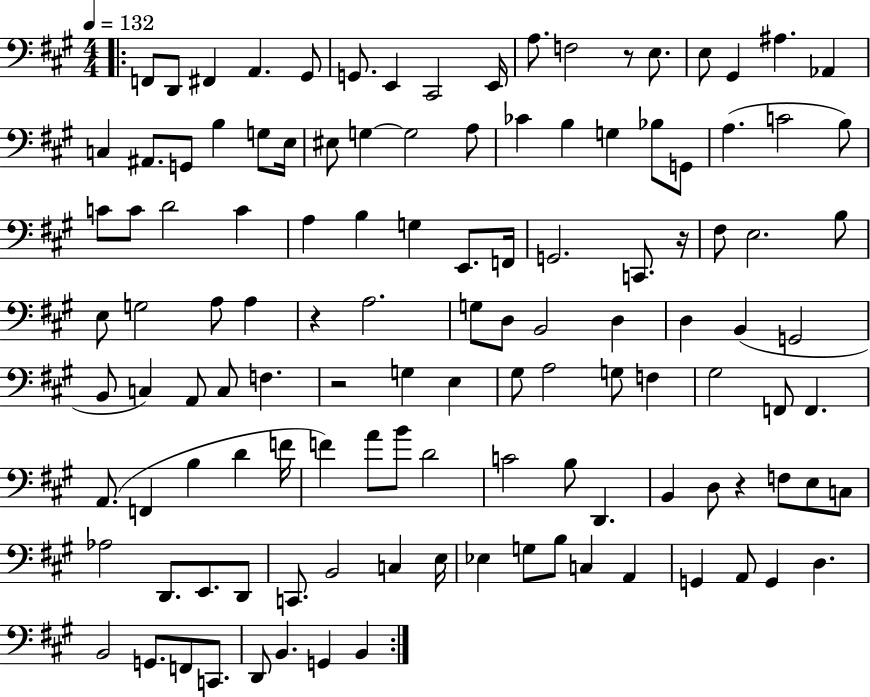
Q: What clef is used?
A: bass